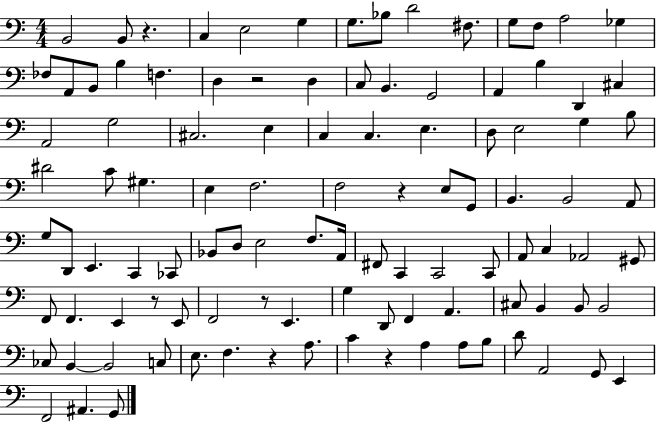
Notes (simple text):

B2/h B2/e R/q. C3/q E3/h G3/q G3/e. Bb3/e D4/h F#3/e. G3/e F3/e A3/h Gb3/q Fb3/e A2/e B2/e B3/q F3/q. D3/q R/h D3/q C3/e B2/q. G2/h A2/q B3/q D2/q C#3/q A2/h G3/h C#3/h. E3/q C3/q C3/q. E3/q. D3/e E3/h G3/q B3/e D#4/h C4/e G#3/q. E3/q F3/h. F3/h R/q E3/e G2/e B2/q. B2/h A2/e G3/e D2/e E2/q. C2/q Cb2/e Bb2/e D3/e E3/h F3/e. A2/s F#2/e C2/q C2/h C2/e A2/e C3/q Ab2/h G#2/e F2/e F2/q. E2/q R/e E2/e F2/h R/e E2/q. G3/q D2/e F2/q A2/q. C#3/e B2/q B2/e B2/h Cb3/e B2/q B2/h C3/e E3/e. F3/q. R/q A3/e. C4/q R/q A3/q A3/e B3/e D4/e A2/h G2/e E2/q F2/h A#2/q. G2/e